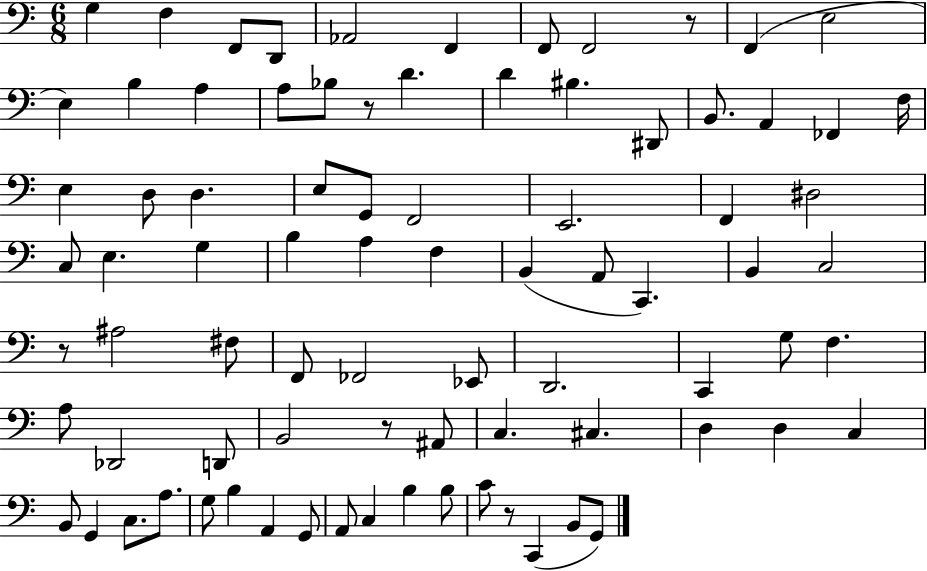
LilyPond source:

{
  \clef bass
  \numericTimeSignature
  \time 6/8
  \key c \major
  g4 f4 f,8 d,8 | aes,2 f,4 | f,8 f,2 r8 | f,4( e2 | \break e4) b4 a4 | a8 bes8 r8 d'4. | d'4 bis4. dis,8 | b,8. a,4 fes,4 f16 | \break e4 d8 d4. | e8 g,8 f,2 | e,2. | f,4 dis2 | \break c8 e4. g4 | b4 a4 f4 | b,4( a,8 c,4.) | b,4 c2 | \break r8 ais2 fis8 | f,8 fes,2 ees,8 | d,2. | c,4 g8 f4. | \break a8 des,2 d,8 | b,2 r8 ais,8 | c4. cis4. | d4 d4 c4 | \break b,8 g,4 c8. a8. | g8 b4 a,4 g,8 | a,8 c4 b4 b8 | c'8 r8 c,4( b,8 g,8) | \break \bar "|."
}